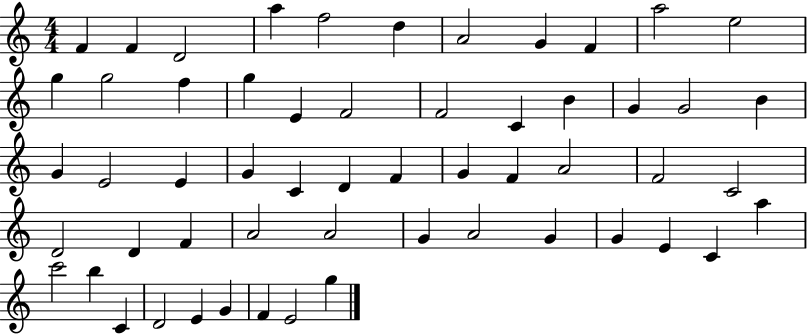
{
  \clef treble
  \numericTimeSignature
  \time 4/4
  \key c \major
  f'4 f'4 d'2 | a''4 f''2 d''4 | a'2 g'4 f'4 | a''2 e''2 | \break g''4 g''2 f''4 | g''4 e'4 f'2 | f'2 c'4 b'4 | g'4 g'2 b'4 | \break g'4 e'2 e'4 | g'4 c'4 d'4 f'4 | g'4 f'4 a'2 | f'2 c'2 | \break d'2 d'4 f'4 | a'2 a'2 | g'4 a'2 g'4 | g'4 e'4 c'4 a''4 | \break c'''2 b''4 c'4 | d'2 e'4 g'4 | f'4 e'2 g''4 | \bar "|."
}